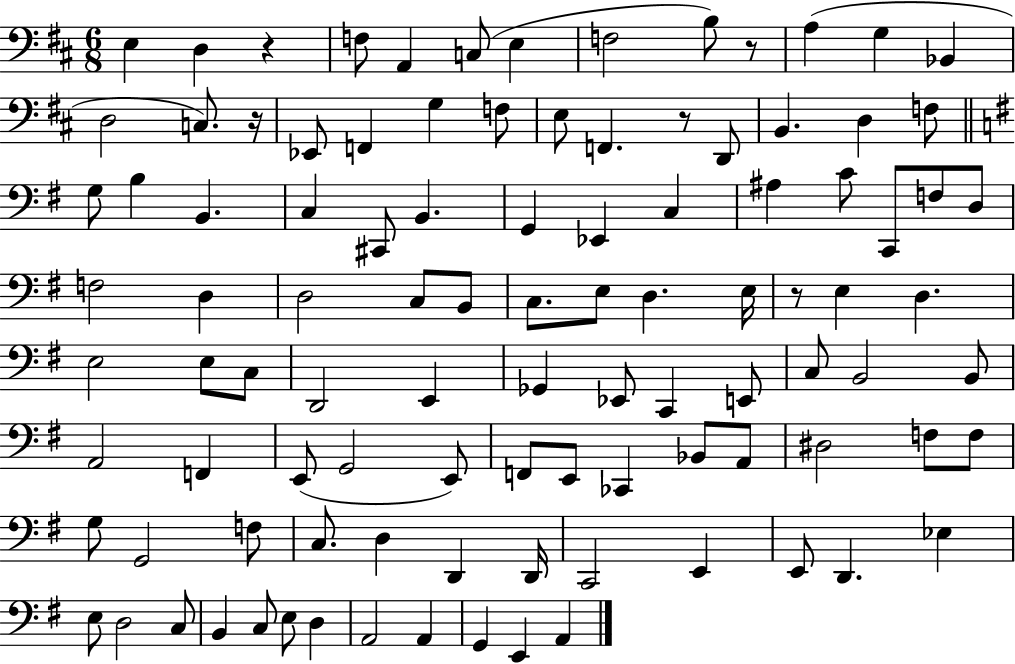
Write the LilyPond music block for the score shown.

{
  \clef bass
  \numericTimeSignature
  \time 6/8
  \key d \major
  e4 d4 r4 | f8 a,4 c8( e4 | f2 b8) r8 | a4( g4 bes,4 | \break d2 c8.) r16 | ees,8 f,4 g4 f8 | e8 f,4. r8 d,8 | b,4. d4 f8 | \break \bar "||" \break \key e \minor g8 b4 b,4. | c4 cis,8 b,4. | g,4 ees,4 c4 | ais4 c'8 c,8 f8 d8 | \break f2 d4 | d2 c8 b,8 | c8. e8 d4. e16 | r8 e4 d4. | \break e2 e8 c8 | d,2 e,4 | ges,4 ees,8 c,4 e,8 | c8 b,2 b,8 | \break a,2 f,4 | e,8( g,2 e,8) | f,8 e,8 ces,4 bes,8 a,8 | dis2 f8 f8 | \break g8 g,2 f8 | c8. d4 d,4 d,16 | c,2 e,4 | e,8 d,4. ees4 | \break e8 d2 c8 | b,4 c8 e8 d4 | a,2 a,4 | g,4 e,4 a,4 | \break \bar "|."
}